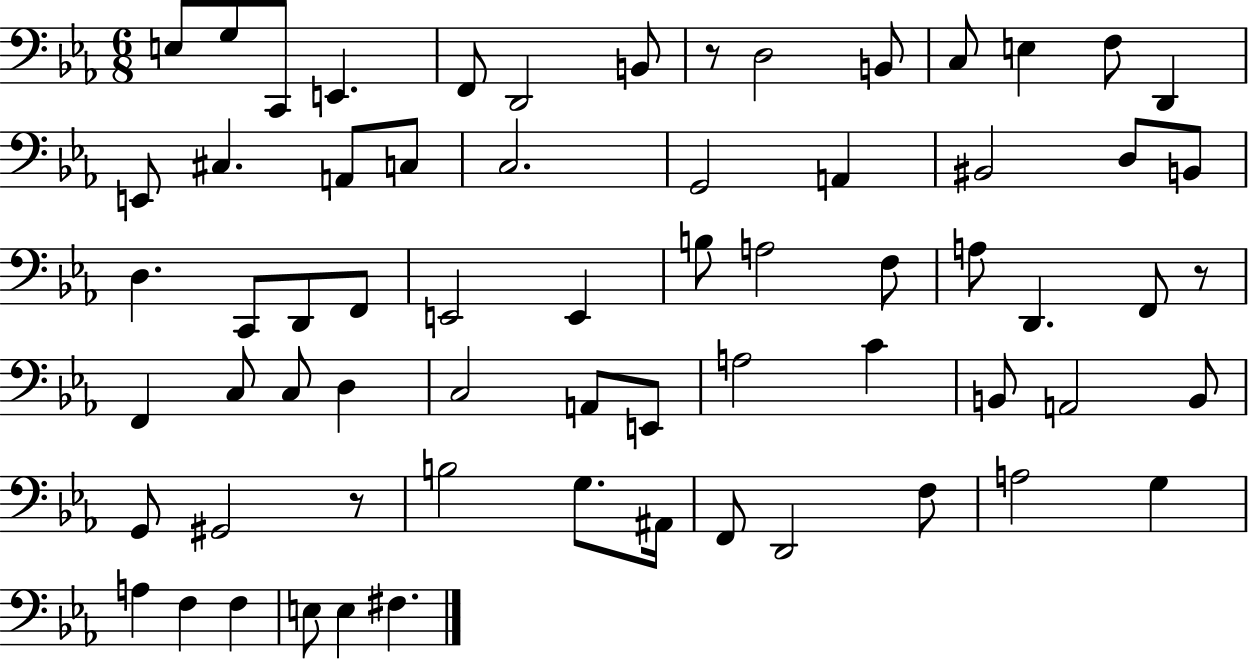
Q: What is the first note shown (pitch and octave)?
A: E3